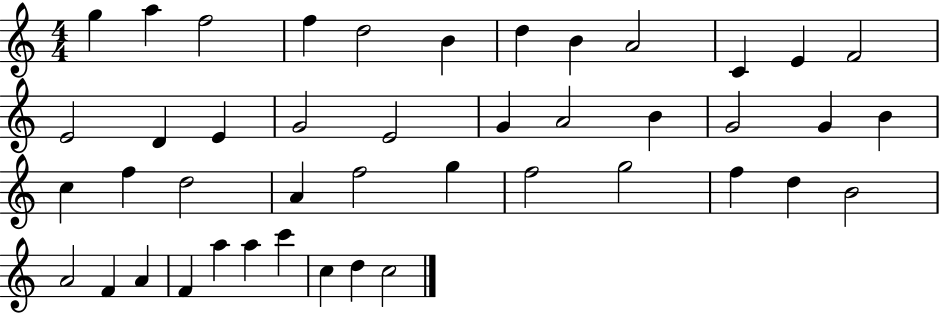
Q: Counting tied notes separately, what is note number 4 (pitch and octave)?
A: F5